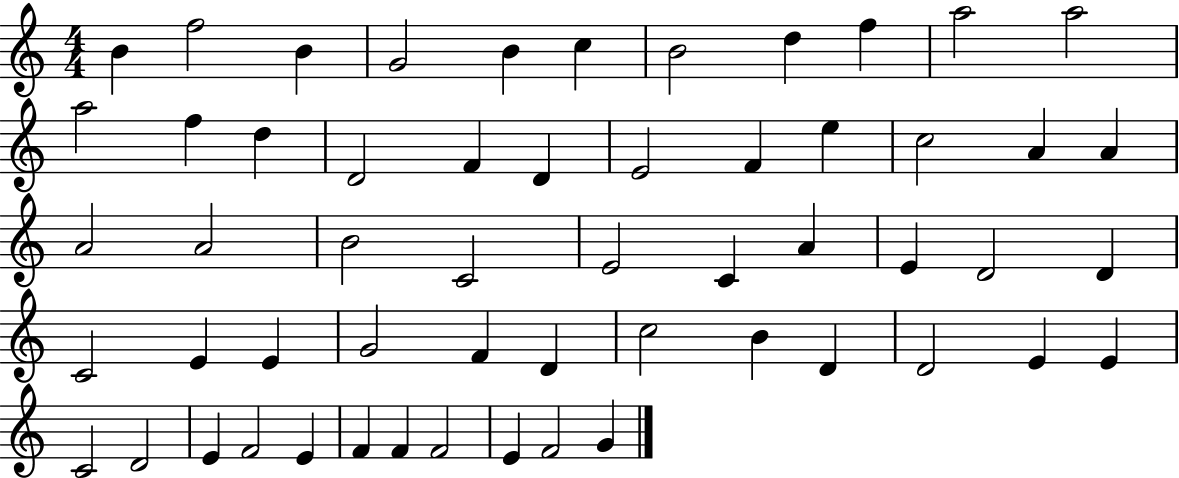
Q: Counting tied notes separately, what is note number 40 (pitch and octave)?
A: C5